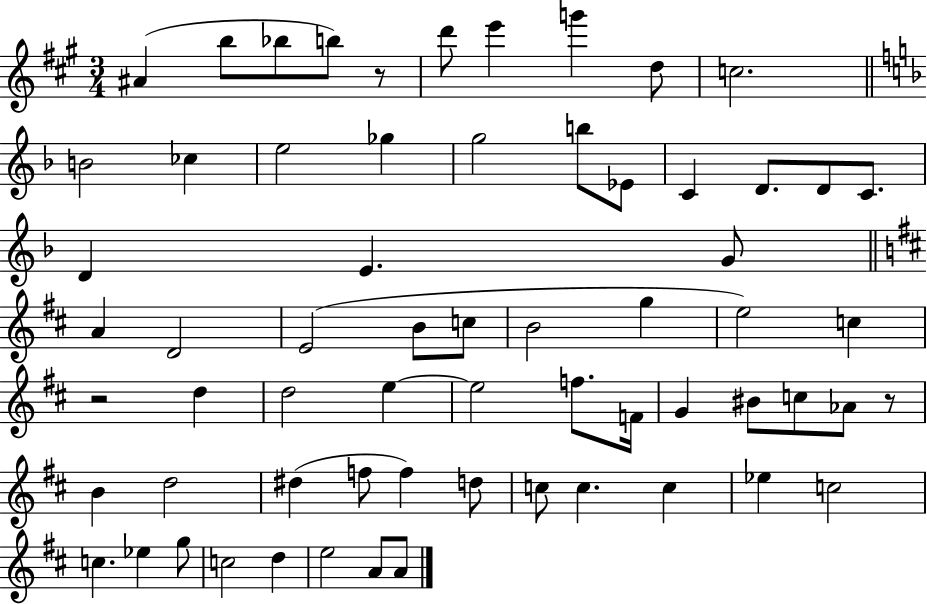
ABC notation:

X:1
T:
M:3/4
L:1/8
K:A
(^A2 b _b =b) z | d' e'2 =g'2 d | =c6 ||
K:F
=B4 _c2 | e4 _g2 | g4 =b _E | C2 D3/2 D C3/2 |
D2 E3 G ||
K:Bm
A2 D4 | (E4 B =c | B4 g2 | e4) =c2 |
z4 d2 | d4 e2- | e4 =f3/2 =F/2 | G2 ^B =c _A z |
B2 d4 | (^d2 =f =f2) =d | =c =c3 =c2 | _e2 =c4 |
=c3 _e2 g | =c4 d2 | e4 A A |]